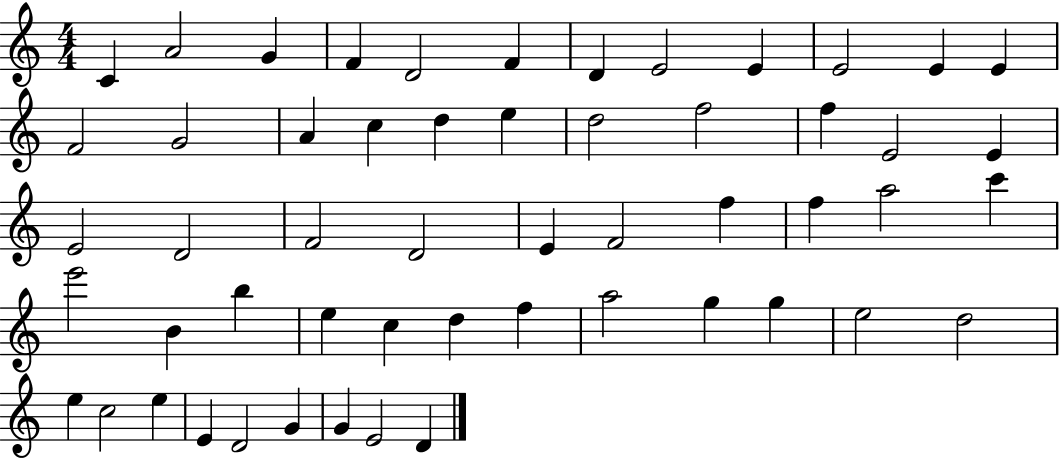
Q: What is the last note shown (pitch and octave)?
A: D4